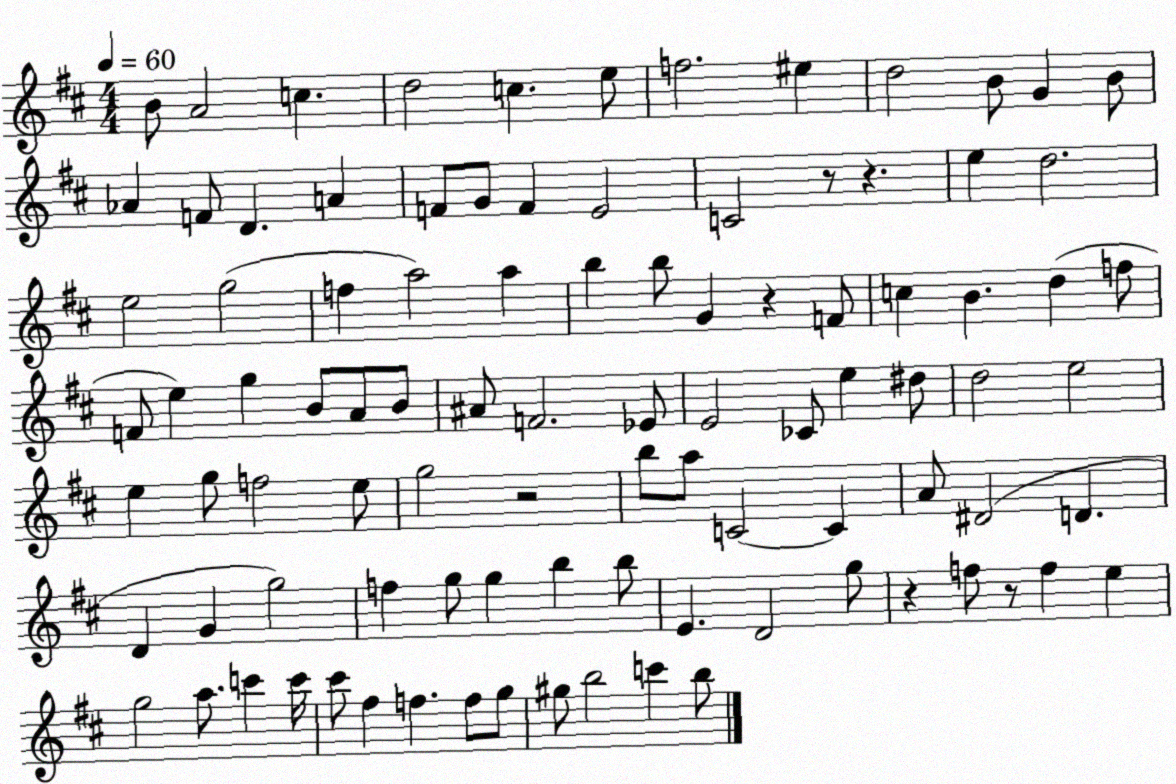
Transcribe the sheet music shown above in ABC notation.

X:1
T:
M:4/4
L:1/8
Q:1/4=60
K:D
B A4 =c3 | d4 =c3 e | =f6 ^e2 | d4 B G2 B |
_A2 =F D3 =A2 | =F G =F2 E4 | =C4 z z3 | e2 d6 |
e4 (g4 | =f2 a4) a2 | b2 b G2 z2 =F | =c2 B3 (d2 =f |
=F e2) g2 B A B | ^A =F6 _E | E4 _C e2 ^d | d4 e4 |
e2 g =f4 e | g4 z4 | b a =C4- =C2 | A (^D4 =D3 |
D2 G2 g4) | =f2 g g2 b2 b | E3 D4 g | z2 =f z =f2 e2 |
g4 a3/2 =c'2 =c'/2 | c' f2 =f3 =f g | ^g b4 =c'2 b |]